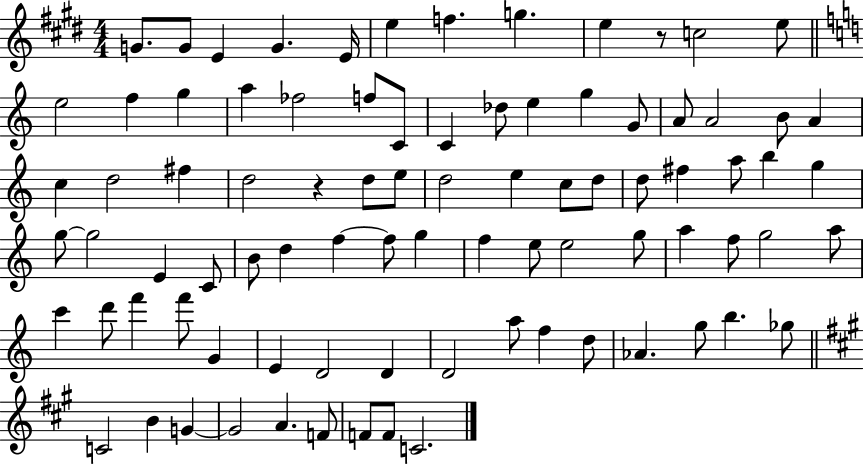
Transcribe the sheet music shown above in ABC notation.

X:1
T:
M:4/4
L:1/8
K:E
=G3/2 =G E2 =G3 E/2 | e2 =f3 =g3 | e2 z =c4 e ||
K:Am
e4 f2 g2 | a2 _f4 =f C | C2 _d e2 g2 G | A A4 B A2 |
c2 d4 ^f2 | d4 z2 d e | d4 e2 c d | d ^f2 a b2 g2 |
g- g4 E2 C | B d2 f2- f g2 | f2 e e4 g | a2 f g4 a |
c'2 d' f'2 f' G2 | E2 D4 D2 | D4 a f2 d | _A3 g b3 _g ||
K:A
=C4 B2 =G2- | =G4 A3 =F | =F =F =C6 |]